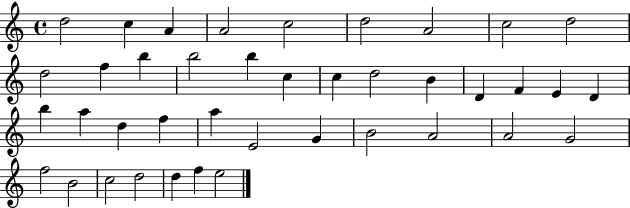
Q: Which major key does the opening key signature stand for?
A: C major